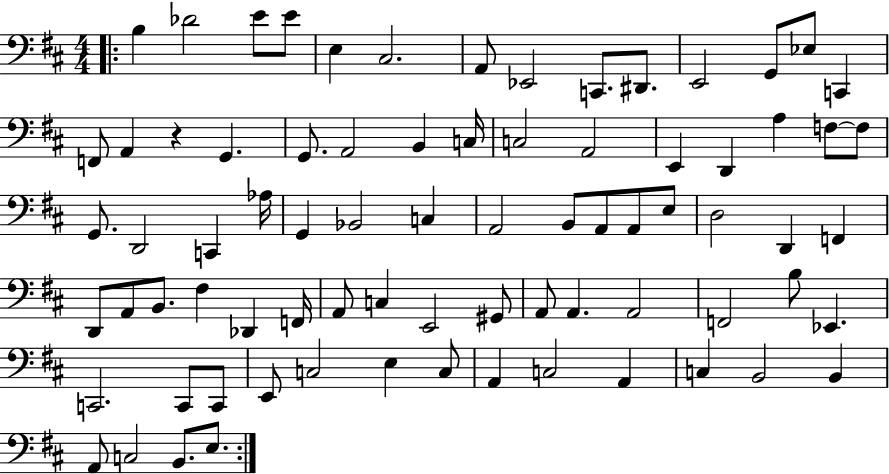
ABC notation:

X:1
T:
M:4/4
L:1/8
K:D clef=bass
|: B,2 _D4 E E | E,2 C,6 | A,, _E,,4 =C,,3/2 ^D,,3/2 | E,,4 G,, _E, =C,,2 |
=F,, A,,2 z2 G,,3 | G,,3/2 A,,4 B,,2 =C,/2 | =C,4 A,,4 | E,,2 D,,2 A,2 =F,- =F, |
G,,3/2 D,,4 =C,,2 _A,/2 | G,,2 _B,,4 =C,2 | A,,4 B,, A,, A,, E, | D,4 D,,2 =F,,2 |
D,, A,, B,,3/2 F,2 _D,,2 =F,,/2 | A,, =C,2 E,,4 ^G,, | A,, A,,3 A,,4 | =F,,4 B, _E,,3 |
=C,,6 =C,, =C,, | E,, =C,4 E,2 =C, | A,,2 =C,4 A,,2 | =C,2 B,,4 B,,2 |
A,, =C,4 B,,3/2 E,3/2 :|